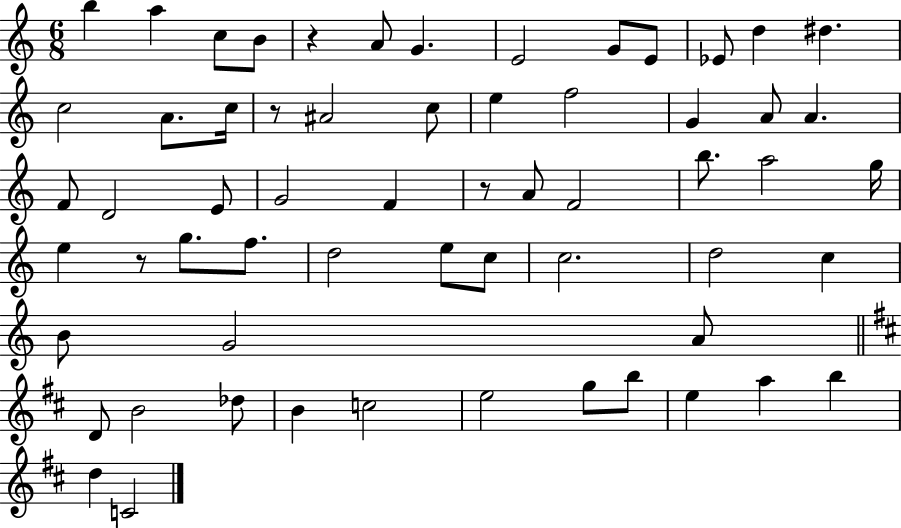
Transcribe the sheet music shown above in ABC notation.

X:1
T:
M:6/8
L:1/8
K:C
b2 a2 c B | z2 A G3 | E4 G E | _E d2 ^d3 |
c4 A3/2 c/2 | z ^A4 c | e2 f4 | G2 A A3 |
F D4 E | G4 F2 | z A F4 | b3/2 a4 g/2 |
e2 z g3/2 f3/2 | d4 e c | c6 | d4 c2 |
B G4 A ||
K:D
D B4 _d | B2 =c4 | e4 g b | e2 a2 b2 |
d2 =C4 |]